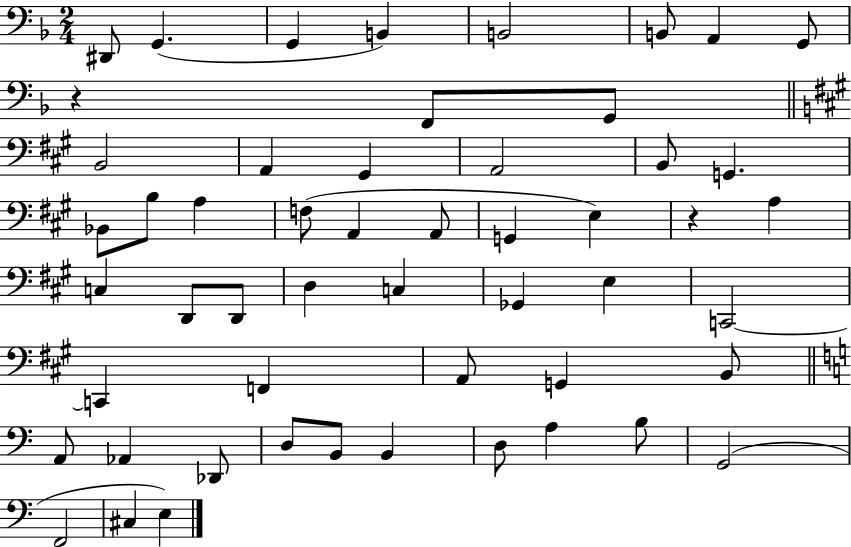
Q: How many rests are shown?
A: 2